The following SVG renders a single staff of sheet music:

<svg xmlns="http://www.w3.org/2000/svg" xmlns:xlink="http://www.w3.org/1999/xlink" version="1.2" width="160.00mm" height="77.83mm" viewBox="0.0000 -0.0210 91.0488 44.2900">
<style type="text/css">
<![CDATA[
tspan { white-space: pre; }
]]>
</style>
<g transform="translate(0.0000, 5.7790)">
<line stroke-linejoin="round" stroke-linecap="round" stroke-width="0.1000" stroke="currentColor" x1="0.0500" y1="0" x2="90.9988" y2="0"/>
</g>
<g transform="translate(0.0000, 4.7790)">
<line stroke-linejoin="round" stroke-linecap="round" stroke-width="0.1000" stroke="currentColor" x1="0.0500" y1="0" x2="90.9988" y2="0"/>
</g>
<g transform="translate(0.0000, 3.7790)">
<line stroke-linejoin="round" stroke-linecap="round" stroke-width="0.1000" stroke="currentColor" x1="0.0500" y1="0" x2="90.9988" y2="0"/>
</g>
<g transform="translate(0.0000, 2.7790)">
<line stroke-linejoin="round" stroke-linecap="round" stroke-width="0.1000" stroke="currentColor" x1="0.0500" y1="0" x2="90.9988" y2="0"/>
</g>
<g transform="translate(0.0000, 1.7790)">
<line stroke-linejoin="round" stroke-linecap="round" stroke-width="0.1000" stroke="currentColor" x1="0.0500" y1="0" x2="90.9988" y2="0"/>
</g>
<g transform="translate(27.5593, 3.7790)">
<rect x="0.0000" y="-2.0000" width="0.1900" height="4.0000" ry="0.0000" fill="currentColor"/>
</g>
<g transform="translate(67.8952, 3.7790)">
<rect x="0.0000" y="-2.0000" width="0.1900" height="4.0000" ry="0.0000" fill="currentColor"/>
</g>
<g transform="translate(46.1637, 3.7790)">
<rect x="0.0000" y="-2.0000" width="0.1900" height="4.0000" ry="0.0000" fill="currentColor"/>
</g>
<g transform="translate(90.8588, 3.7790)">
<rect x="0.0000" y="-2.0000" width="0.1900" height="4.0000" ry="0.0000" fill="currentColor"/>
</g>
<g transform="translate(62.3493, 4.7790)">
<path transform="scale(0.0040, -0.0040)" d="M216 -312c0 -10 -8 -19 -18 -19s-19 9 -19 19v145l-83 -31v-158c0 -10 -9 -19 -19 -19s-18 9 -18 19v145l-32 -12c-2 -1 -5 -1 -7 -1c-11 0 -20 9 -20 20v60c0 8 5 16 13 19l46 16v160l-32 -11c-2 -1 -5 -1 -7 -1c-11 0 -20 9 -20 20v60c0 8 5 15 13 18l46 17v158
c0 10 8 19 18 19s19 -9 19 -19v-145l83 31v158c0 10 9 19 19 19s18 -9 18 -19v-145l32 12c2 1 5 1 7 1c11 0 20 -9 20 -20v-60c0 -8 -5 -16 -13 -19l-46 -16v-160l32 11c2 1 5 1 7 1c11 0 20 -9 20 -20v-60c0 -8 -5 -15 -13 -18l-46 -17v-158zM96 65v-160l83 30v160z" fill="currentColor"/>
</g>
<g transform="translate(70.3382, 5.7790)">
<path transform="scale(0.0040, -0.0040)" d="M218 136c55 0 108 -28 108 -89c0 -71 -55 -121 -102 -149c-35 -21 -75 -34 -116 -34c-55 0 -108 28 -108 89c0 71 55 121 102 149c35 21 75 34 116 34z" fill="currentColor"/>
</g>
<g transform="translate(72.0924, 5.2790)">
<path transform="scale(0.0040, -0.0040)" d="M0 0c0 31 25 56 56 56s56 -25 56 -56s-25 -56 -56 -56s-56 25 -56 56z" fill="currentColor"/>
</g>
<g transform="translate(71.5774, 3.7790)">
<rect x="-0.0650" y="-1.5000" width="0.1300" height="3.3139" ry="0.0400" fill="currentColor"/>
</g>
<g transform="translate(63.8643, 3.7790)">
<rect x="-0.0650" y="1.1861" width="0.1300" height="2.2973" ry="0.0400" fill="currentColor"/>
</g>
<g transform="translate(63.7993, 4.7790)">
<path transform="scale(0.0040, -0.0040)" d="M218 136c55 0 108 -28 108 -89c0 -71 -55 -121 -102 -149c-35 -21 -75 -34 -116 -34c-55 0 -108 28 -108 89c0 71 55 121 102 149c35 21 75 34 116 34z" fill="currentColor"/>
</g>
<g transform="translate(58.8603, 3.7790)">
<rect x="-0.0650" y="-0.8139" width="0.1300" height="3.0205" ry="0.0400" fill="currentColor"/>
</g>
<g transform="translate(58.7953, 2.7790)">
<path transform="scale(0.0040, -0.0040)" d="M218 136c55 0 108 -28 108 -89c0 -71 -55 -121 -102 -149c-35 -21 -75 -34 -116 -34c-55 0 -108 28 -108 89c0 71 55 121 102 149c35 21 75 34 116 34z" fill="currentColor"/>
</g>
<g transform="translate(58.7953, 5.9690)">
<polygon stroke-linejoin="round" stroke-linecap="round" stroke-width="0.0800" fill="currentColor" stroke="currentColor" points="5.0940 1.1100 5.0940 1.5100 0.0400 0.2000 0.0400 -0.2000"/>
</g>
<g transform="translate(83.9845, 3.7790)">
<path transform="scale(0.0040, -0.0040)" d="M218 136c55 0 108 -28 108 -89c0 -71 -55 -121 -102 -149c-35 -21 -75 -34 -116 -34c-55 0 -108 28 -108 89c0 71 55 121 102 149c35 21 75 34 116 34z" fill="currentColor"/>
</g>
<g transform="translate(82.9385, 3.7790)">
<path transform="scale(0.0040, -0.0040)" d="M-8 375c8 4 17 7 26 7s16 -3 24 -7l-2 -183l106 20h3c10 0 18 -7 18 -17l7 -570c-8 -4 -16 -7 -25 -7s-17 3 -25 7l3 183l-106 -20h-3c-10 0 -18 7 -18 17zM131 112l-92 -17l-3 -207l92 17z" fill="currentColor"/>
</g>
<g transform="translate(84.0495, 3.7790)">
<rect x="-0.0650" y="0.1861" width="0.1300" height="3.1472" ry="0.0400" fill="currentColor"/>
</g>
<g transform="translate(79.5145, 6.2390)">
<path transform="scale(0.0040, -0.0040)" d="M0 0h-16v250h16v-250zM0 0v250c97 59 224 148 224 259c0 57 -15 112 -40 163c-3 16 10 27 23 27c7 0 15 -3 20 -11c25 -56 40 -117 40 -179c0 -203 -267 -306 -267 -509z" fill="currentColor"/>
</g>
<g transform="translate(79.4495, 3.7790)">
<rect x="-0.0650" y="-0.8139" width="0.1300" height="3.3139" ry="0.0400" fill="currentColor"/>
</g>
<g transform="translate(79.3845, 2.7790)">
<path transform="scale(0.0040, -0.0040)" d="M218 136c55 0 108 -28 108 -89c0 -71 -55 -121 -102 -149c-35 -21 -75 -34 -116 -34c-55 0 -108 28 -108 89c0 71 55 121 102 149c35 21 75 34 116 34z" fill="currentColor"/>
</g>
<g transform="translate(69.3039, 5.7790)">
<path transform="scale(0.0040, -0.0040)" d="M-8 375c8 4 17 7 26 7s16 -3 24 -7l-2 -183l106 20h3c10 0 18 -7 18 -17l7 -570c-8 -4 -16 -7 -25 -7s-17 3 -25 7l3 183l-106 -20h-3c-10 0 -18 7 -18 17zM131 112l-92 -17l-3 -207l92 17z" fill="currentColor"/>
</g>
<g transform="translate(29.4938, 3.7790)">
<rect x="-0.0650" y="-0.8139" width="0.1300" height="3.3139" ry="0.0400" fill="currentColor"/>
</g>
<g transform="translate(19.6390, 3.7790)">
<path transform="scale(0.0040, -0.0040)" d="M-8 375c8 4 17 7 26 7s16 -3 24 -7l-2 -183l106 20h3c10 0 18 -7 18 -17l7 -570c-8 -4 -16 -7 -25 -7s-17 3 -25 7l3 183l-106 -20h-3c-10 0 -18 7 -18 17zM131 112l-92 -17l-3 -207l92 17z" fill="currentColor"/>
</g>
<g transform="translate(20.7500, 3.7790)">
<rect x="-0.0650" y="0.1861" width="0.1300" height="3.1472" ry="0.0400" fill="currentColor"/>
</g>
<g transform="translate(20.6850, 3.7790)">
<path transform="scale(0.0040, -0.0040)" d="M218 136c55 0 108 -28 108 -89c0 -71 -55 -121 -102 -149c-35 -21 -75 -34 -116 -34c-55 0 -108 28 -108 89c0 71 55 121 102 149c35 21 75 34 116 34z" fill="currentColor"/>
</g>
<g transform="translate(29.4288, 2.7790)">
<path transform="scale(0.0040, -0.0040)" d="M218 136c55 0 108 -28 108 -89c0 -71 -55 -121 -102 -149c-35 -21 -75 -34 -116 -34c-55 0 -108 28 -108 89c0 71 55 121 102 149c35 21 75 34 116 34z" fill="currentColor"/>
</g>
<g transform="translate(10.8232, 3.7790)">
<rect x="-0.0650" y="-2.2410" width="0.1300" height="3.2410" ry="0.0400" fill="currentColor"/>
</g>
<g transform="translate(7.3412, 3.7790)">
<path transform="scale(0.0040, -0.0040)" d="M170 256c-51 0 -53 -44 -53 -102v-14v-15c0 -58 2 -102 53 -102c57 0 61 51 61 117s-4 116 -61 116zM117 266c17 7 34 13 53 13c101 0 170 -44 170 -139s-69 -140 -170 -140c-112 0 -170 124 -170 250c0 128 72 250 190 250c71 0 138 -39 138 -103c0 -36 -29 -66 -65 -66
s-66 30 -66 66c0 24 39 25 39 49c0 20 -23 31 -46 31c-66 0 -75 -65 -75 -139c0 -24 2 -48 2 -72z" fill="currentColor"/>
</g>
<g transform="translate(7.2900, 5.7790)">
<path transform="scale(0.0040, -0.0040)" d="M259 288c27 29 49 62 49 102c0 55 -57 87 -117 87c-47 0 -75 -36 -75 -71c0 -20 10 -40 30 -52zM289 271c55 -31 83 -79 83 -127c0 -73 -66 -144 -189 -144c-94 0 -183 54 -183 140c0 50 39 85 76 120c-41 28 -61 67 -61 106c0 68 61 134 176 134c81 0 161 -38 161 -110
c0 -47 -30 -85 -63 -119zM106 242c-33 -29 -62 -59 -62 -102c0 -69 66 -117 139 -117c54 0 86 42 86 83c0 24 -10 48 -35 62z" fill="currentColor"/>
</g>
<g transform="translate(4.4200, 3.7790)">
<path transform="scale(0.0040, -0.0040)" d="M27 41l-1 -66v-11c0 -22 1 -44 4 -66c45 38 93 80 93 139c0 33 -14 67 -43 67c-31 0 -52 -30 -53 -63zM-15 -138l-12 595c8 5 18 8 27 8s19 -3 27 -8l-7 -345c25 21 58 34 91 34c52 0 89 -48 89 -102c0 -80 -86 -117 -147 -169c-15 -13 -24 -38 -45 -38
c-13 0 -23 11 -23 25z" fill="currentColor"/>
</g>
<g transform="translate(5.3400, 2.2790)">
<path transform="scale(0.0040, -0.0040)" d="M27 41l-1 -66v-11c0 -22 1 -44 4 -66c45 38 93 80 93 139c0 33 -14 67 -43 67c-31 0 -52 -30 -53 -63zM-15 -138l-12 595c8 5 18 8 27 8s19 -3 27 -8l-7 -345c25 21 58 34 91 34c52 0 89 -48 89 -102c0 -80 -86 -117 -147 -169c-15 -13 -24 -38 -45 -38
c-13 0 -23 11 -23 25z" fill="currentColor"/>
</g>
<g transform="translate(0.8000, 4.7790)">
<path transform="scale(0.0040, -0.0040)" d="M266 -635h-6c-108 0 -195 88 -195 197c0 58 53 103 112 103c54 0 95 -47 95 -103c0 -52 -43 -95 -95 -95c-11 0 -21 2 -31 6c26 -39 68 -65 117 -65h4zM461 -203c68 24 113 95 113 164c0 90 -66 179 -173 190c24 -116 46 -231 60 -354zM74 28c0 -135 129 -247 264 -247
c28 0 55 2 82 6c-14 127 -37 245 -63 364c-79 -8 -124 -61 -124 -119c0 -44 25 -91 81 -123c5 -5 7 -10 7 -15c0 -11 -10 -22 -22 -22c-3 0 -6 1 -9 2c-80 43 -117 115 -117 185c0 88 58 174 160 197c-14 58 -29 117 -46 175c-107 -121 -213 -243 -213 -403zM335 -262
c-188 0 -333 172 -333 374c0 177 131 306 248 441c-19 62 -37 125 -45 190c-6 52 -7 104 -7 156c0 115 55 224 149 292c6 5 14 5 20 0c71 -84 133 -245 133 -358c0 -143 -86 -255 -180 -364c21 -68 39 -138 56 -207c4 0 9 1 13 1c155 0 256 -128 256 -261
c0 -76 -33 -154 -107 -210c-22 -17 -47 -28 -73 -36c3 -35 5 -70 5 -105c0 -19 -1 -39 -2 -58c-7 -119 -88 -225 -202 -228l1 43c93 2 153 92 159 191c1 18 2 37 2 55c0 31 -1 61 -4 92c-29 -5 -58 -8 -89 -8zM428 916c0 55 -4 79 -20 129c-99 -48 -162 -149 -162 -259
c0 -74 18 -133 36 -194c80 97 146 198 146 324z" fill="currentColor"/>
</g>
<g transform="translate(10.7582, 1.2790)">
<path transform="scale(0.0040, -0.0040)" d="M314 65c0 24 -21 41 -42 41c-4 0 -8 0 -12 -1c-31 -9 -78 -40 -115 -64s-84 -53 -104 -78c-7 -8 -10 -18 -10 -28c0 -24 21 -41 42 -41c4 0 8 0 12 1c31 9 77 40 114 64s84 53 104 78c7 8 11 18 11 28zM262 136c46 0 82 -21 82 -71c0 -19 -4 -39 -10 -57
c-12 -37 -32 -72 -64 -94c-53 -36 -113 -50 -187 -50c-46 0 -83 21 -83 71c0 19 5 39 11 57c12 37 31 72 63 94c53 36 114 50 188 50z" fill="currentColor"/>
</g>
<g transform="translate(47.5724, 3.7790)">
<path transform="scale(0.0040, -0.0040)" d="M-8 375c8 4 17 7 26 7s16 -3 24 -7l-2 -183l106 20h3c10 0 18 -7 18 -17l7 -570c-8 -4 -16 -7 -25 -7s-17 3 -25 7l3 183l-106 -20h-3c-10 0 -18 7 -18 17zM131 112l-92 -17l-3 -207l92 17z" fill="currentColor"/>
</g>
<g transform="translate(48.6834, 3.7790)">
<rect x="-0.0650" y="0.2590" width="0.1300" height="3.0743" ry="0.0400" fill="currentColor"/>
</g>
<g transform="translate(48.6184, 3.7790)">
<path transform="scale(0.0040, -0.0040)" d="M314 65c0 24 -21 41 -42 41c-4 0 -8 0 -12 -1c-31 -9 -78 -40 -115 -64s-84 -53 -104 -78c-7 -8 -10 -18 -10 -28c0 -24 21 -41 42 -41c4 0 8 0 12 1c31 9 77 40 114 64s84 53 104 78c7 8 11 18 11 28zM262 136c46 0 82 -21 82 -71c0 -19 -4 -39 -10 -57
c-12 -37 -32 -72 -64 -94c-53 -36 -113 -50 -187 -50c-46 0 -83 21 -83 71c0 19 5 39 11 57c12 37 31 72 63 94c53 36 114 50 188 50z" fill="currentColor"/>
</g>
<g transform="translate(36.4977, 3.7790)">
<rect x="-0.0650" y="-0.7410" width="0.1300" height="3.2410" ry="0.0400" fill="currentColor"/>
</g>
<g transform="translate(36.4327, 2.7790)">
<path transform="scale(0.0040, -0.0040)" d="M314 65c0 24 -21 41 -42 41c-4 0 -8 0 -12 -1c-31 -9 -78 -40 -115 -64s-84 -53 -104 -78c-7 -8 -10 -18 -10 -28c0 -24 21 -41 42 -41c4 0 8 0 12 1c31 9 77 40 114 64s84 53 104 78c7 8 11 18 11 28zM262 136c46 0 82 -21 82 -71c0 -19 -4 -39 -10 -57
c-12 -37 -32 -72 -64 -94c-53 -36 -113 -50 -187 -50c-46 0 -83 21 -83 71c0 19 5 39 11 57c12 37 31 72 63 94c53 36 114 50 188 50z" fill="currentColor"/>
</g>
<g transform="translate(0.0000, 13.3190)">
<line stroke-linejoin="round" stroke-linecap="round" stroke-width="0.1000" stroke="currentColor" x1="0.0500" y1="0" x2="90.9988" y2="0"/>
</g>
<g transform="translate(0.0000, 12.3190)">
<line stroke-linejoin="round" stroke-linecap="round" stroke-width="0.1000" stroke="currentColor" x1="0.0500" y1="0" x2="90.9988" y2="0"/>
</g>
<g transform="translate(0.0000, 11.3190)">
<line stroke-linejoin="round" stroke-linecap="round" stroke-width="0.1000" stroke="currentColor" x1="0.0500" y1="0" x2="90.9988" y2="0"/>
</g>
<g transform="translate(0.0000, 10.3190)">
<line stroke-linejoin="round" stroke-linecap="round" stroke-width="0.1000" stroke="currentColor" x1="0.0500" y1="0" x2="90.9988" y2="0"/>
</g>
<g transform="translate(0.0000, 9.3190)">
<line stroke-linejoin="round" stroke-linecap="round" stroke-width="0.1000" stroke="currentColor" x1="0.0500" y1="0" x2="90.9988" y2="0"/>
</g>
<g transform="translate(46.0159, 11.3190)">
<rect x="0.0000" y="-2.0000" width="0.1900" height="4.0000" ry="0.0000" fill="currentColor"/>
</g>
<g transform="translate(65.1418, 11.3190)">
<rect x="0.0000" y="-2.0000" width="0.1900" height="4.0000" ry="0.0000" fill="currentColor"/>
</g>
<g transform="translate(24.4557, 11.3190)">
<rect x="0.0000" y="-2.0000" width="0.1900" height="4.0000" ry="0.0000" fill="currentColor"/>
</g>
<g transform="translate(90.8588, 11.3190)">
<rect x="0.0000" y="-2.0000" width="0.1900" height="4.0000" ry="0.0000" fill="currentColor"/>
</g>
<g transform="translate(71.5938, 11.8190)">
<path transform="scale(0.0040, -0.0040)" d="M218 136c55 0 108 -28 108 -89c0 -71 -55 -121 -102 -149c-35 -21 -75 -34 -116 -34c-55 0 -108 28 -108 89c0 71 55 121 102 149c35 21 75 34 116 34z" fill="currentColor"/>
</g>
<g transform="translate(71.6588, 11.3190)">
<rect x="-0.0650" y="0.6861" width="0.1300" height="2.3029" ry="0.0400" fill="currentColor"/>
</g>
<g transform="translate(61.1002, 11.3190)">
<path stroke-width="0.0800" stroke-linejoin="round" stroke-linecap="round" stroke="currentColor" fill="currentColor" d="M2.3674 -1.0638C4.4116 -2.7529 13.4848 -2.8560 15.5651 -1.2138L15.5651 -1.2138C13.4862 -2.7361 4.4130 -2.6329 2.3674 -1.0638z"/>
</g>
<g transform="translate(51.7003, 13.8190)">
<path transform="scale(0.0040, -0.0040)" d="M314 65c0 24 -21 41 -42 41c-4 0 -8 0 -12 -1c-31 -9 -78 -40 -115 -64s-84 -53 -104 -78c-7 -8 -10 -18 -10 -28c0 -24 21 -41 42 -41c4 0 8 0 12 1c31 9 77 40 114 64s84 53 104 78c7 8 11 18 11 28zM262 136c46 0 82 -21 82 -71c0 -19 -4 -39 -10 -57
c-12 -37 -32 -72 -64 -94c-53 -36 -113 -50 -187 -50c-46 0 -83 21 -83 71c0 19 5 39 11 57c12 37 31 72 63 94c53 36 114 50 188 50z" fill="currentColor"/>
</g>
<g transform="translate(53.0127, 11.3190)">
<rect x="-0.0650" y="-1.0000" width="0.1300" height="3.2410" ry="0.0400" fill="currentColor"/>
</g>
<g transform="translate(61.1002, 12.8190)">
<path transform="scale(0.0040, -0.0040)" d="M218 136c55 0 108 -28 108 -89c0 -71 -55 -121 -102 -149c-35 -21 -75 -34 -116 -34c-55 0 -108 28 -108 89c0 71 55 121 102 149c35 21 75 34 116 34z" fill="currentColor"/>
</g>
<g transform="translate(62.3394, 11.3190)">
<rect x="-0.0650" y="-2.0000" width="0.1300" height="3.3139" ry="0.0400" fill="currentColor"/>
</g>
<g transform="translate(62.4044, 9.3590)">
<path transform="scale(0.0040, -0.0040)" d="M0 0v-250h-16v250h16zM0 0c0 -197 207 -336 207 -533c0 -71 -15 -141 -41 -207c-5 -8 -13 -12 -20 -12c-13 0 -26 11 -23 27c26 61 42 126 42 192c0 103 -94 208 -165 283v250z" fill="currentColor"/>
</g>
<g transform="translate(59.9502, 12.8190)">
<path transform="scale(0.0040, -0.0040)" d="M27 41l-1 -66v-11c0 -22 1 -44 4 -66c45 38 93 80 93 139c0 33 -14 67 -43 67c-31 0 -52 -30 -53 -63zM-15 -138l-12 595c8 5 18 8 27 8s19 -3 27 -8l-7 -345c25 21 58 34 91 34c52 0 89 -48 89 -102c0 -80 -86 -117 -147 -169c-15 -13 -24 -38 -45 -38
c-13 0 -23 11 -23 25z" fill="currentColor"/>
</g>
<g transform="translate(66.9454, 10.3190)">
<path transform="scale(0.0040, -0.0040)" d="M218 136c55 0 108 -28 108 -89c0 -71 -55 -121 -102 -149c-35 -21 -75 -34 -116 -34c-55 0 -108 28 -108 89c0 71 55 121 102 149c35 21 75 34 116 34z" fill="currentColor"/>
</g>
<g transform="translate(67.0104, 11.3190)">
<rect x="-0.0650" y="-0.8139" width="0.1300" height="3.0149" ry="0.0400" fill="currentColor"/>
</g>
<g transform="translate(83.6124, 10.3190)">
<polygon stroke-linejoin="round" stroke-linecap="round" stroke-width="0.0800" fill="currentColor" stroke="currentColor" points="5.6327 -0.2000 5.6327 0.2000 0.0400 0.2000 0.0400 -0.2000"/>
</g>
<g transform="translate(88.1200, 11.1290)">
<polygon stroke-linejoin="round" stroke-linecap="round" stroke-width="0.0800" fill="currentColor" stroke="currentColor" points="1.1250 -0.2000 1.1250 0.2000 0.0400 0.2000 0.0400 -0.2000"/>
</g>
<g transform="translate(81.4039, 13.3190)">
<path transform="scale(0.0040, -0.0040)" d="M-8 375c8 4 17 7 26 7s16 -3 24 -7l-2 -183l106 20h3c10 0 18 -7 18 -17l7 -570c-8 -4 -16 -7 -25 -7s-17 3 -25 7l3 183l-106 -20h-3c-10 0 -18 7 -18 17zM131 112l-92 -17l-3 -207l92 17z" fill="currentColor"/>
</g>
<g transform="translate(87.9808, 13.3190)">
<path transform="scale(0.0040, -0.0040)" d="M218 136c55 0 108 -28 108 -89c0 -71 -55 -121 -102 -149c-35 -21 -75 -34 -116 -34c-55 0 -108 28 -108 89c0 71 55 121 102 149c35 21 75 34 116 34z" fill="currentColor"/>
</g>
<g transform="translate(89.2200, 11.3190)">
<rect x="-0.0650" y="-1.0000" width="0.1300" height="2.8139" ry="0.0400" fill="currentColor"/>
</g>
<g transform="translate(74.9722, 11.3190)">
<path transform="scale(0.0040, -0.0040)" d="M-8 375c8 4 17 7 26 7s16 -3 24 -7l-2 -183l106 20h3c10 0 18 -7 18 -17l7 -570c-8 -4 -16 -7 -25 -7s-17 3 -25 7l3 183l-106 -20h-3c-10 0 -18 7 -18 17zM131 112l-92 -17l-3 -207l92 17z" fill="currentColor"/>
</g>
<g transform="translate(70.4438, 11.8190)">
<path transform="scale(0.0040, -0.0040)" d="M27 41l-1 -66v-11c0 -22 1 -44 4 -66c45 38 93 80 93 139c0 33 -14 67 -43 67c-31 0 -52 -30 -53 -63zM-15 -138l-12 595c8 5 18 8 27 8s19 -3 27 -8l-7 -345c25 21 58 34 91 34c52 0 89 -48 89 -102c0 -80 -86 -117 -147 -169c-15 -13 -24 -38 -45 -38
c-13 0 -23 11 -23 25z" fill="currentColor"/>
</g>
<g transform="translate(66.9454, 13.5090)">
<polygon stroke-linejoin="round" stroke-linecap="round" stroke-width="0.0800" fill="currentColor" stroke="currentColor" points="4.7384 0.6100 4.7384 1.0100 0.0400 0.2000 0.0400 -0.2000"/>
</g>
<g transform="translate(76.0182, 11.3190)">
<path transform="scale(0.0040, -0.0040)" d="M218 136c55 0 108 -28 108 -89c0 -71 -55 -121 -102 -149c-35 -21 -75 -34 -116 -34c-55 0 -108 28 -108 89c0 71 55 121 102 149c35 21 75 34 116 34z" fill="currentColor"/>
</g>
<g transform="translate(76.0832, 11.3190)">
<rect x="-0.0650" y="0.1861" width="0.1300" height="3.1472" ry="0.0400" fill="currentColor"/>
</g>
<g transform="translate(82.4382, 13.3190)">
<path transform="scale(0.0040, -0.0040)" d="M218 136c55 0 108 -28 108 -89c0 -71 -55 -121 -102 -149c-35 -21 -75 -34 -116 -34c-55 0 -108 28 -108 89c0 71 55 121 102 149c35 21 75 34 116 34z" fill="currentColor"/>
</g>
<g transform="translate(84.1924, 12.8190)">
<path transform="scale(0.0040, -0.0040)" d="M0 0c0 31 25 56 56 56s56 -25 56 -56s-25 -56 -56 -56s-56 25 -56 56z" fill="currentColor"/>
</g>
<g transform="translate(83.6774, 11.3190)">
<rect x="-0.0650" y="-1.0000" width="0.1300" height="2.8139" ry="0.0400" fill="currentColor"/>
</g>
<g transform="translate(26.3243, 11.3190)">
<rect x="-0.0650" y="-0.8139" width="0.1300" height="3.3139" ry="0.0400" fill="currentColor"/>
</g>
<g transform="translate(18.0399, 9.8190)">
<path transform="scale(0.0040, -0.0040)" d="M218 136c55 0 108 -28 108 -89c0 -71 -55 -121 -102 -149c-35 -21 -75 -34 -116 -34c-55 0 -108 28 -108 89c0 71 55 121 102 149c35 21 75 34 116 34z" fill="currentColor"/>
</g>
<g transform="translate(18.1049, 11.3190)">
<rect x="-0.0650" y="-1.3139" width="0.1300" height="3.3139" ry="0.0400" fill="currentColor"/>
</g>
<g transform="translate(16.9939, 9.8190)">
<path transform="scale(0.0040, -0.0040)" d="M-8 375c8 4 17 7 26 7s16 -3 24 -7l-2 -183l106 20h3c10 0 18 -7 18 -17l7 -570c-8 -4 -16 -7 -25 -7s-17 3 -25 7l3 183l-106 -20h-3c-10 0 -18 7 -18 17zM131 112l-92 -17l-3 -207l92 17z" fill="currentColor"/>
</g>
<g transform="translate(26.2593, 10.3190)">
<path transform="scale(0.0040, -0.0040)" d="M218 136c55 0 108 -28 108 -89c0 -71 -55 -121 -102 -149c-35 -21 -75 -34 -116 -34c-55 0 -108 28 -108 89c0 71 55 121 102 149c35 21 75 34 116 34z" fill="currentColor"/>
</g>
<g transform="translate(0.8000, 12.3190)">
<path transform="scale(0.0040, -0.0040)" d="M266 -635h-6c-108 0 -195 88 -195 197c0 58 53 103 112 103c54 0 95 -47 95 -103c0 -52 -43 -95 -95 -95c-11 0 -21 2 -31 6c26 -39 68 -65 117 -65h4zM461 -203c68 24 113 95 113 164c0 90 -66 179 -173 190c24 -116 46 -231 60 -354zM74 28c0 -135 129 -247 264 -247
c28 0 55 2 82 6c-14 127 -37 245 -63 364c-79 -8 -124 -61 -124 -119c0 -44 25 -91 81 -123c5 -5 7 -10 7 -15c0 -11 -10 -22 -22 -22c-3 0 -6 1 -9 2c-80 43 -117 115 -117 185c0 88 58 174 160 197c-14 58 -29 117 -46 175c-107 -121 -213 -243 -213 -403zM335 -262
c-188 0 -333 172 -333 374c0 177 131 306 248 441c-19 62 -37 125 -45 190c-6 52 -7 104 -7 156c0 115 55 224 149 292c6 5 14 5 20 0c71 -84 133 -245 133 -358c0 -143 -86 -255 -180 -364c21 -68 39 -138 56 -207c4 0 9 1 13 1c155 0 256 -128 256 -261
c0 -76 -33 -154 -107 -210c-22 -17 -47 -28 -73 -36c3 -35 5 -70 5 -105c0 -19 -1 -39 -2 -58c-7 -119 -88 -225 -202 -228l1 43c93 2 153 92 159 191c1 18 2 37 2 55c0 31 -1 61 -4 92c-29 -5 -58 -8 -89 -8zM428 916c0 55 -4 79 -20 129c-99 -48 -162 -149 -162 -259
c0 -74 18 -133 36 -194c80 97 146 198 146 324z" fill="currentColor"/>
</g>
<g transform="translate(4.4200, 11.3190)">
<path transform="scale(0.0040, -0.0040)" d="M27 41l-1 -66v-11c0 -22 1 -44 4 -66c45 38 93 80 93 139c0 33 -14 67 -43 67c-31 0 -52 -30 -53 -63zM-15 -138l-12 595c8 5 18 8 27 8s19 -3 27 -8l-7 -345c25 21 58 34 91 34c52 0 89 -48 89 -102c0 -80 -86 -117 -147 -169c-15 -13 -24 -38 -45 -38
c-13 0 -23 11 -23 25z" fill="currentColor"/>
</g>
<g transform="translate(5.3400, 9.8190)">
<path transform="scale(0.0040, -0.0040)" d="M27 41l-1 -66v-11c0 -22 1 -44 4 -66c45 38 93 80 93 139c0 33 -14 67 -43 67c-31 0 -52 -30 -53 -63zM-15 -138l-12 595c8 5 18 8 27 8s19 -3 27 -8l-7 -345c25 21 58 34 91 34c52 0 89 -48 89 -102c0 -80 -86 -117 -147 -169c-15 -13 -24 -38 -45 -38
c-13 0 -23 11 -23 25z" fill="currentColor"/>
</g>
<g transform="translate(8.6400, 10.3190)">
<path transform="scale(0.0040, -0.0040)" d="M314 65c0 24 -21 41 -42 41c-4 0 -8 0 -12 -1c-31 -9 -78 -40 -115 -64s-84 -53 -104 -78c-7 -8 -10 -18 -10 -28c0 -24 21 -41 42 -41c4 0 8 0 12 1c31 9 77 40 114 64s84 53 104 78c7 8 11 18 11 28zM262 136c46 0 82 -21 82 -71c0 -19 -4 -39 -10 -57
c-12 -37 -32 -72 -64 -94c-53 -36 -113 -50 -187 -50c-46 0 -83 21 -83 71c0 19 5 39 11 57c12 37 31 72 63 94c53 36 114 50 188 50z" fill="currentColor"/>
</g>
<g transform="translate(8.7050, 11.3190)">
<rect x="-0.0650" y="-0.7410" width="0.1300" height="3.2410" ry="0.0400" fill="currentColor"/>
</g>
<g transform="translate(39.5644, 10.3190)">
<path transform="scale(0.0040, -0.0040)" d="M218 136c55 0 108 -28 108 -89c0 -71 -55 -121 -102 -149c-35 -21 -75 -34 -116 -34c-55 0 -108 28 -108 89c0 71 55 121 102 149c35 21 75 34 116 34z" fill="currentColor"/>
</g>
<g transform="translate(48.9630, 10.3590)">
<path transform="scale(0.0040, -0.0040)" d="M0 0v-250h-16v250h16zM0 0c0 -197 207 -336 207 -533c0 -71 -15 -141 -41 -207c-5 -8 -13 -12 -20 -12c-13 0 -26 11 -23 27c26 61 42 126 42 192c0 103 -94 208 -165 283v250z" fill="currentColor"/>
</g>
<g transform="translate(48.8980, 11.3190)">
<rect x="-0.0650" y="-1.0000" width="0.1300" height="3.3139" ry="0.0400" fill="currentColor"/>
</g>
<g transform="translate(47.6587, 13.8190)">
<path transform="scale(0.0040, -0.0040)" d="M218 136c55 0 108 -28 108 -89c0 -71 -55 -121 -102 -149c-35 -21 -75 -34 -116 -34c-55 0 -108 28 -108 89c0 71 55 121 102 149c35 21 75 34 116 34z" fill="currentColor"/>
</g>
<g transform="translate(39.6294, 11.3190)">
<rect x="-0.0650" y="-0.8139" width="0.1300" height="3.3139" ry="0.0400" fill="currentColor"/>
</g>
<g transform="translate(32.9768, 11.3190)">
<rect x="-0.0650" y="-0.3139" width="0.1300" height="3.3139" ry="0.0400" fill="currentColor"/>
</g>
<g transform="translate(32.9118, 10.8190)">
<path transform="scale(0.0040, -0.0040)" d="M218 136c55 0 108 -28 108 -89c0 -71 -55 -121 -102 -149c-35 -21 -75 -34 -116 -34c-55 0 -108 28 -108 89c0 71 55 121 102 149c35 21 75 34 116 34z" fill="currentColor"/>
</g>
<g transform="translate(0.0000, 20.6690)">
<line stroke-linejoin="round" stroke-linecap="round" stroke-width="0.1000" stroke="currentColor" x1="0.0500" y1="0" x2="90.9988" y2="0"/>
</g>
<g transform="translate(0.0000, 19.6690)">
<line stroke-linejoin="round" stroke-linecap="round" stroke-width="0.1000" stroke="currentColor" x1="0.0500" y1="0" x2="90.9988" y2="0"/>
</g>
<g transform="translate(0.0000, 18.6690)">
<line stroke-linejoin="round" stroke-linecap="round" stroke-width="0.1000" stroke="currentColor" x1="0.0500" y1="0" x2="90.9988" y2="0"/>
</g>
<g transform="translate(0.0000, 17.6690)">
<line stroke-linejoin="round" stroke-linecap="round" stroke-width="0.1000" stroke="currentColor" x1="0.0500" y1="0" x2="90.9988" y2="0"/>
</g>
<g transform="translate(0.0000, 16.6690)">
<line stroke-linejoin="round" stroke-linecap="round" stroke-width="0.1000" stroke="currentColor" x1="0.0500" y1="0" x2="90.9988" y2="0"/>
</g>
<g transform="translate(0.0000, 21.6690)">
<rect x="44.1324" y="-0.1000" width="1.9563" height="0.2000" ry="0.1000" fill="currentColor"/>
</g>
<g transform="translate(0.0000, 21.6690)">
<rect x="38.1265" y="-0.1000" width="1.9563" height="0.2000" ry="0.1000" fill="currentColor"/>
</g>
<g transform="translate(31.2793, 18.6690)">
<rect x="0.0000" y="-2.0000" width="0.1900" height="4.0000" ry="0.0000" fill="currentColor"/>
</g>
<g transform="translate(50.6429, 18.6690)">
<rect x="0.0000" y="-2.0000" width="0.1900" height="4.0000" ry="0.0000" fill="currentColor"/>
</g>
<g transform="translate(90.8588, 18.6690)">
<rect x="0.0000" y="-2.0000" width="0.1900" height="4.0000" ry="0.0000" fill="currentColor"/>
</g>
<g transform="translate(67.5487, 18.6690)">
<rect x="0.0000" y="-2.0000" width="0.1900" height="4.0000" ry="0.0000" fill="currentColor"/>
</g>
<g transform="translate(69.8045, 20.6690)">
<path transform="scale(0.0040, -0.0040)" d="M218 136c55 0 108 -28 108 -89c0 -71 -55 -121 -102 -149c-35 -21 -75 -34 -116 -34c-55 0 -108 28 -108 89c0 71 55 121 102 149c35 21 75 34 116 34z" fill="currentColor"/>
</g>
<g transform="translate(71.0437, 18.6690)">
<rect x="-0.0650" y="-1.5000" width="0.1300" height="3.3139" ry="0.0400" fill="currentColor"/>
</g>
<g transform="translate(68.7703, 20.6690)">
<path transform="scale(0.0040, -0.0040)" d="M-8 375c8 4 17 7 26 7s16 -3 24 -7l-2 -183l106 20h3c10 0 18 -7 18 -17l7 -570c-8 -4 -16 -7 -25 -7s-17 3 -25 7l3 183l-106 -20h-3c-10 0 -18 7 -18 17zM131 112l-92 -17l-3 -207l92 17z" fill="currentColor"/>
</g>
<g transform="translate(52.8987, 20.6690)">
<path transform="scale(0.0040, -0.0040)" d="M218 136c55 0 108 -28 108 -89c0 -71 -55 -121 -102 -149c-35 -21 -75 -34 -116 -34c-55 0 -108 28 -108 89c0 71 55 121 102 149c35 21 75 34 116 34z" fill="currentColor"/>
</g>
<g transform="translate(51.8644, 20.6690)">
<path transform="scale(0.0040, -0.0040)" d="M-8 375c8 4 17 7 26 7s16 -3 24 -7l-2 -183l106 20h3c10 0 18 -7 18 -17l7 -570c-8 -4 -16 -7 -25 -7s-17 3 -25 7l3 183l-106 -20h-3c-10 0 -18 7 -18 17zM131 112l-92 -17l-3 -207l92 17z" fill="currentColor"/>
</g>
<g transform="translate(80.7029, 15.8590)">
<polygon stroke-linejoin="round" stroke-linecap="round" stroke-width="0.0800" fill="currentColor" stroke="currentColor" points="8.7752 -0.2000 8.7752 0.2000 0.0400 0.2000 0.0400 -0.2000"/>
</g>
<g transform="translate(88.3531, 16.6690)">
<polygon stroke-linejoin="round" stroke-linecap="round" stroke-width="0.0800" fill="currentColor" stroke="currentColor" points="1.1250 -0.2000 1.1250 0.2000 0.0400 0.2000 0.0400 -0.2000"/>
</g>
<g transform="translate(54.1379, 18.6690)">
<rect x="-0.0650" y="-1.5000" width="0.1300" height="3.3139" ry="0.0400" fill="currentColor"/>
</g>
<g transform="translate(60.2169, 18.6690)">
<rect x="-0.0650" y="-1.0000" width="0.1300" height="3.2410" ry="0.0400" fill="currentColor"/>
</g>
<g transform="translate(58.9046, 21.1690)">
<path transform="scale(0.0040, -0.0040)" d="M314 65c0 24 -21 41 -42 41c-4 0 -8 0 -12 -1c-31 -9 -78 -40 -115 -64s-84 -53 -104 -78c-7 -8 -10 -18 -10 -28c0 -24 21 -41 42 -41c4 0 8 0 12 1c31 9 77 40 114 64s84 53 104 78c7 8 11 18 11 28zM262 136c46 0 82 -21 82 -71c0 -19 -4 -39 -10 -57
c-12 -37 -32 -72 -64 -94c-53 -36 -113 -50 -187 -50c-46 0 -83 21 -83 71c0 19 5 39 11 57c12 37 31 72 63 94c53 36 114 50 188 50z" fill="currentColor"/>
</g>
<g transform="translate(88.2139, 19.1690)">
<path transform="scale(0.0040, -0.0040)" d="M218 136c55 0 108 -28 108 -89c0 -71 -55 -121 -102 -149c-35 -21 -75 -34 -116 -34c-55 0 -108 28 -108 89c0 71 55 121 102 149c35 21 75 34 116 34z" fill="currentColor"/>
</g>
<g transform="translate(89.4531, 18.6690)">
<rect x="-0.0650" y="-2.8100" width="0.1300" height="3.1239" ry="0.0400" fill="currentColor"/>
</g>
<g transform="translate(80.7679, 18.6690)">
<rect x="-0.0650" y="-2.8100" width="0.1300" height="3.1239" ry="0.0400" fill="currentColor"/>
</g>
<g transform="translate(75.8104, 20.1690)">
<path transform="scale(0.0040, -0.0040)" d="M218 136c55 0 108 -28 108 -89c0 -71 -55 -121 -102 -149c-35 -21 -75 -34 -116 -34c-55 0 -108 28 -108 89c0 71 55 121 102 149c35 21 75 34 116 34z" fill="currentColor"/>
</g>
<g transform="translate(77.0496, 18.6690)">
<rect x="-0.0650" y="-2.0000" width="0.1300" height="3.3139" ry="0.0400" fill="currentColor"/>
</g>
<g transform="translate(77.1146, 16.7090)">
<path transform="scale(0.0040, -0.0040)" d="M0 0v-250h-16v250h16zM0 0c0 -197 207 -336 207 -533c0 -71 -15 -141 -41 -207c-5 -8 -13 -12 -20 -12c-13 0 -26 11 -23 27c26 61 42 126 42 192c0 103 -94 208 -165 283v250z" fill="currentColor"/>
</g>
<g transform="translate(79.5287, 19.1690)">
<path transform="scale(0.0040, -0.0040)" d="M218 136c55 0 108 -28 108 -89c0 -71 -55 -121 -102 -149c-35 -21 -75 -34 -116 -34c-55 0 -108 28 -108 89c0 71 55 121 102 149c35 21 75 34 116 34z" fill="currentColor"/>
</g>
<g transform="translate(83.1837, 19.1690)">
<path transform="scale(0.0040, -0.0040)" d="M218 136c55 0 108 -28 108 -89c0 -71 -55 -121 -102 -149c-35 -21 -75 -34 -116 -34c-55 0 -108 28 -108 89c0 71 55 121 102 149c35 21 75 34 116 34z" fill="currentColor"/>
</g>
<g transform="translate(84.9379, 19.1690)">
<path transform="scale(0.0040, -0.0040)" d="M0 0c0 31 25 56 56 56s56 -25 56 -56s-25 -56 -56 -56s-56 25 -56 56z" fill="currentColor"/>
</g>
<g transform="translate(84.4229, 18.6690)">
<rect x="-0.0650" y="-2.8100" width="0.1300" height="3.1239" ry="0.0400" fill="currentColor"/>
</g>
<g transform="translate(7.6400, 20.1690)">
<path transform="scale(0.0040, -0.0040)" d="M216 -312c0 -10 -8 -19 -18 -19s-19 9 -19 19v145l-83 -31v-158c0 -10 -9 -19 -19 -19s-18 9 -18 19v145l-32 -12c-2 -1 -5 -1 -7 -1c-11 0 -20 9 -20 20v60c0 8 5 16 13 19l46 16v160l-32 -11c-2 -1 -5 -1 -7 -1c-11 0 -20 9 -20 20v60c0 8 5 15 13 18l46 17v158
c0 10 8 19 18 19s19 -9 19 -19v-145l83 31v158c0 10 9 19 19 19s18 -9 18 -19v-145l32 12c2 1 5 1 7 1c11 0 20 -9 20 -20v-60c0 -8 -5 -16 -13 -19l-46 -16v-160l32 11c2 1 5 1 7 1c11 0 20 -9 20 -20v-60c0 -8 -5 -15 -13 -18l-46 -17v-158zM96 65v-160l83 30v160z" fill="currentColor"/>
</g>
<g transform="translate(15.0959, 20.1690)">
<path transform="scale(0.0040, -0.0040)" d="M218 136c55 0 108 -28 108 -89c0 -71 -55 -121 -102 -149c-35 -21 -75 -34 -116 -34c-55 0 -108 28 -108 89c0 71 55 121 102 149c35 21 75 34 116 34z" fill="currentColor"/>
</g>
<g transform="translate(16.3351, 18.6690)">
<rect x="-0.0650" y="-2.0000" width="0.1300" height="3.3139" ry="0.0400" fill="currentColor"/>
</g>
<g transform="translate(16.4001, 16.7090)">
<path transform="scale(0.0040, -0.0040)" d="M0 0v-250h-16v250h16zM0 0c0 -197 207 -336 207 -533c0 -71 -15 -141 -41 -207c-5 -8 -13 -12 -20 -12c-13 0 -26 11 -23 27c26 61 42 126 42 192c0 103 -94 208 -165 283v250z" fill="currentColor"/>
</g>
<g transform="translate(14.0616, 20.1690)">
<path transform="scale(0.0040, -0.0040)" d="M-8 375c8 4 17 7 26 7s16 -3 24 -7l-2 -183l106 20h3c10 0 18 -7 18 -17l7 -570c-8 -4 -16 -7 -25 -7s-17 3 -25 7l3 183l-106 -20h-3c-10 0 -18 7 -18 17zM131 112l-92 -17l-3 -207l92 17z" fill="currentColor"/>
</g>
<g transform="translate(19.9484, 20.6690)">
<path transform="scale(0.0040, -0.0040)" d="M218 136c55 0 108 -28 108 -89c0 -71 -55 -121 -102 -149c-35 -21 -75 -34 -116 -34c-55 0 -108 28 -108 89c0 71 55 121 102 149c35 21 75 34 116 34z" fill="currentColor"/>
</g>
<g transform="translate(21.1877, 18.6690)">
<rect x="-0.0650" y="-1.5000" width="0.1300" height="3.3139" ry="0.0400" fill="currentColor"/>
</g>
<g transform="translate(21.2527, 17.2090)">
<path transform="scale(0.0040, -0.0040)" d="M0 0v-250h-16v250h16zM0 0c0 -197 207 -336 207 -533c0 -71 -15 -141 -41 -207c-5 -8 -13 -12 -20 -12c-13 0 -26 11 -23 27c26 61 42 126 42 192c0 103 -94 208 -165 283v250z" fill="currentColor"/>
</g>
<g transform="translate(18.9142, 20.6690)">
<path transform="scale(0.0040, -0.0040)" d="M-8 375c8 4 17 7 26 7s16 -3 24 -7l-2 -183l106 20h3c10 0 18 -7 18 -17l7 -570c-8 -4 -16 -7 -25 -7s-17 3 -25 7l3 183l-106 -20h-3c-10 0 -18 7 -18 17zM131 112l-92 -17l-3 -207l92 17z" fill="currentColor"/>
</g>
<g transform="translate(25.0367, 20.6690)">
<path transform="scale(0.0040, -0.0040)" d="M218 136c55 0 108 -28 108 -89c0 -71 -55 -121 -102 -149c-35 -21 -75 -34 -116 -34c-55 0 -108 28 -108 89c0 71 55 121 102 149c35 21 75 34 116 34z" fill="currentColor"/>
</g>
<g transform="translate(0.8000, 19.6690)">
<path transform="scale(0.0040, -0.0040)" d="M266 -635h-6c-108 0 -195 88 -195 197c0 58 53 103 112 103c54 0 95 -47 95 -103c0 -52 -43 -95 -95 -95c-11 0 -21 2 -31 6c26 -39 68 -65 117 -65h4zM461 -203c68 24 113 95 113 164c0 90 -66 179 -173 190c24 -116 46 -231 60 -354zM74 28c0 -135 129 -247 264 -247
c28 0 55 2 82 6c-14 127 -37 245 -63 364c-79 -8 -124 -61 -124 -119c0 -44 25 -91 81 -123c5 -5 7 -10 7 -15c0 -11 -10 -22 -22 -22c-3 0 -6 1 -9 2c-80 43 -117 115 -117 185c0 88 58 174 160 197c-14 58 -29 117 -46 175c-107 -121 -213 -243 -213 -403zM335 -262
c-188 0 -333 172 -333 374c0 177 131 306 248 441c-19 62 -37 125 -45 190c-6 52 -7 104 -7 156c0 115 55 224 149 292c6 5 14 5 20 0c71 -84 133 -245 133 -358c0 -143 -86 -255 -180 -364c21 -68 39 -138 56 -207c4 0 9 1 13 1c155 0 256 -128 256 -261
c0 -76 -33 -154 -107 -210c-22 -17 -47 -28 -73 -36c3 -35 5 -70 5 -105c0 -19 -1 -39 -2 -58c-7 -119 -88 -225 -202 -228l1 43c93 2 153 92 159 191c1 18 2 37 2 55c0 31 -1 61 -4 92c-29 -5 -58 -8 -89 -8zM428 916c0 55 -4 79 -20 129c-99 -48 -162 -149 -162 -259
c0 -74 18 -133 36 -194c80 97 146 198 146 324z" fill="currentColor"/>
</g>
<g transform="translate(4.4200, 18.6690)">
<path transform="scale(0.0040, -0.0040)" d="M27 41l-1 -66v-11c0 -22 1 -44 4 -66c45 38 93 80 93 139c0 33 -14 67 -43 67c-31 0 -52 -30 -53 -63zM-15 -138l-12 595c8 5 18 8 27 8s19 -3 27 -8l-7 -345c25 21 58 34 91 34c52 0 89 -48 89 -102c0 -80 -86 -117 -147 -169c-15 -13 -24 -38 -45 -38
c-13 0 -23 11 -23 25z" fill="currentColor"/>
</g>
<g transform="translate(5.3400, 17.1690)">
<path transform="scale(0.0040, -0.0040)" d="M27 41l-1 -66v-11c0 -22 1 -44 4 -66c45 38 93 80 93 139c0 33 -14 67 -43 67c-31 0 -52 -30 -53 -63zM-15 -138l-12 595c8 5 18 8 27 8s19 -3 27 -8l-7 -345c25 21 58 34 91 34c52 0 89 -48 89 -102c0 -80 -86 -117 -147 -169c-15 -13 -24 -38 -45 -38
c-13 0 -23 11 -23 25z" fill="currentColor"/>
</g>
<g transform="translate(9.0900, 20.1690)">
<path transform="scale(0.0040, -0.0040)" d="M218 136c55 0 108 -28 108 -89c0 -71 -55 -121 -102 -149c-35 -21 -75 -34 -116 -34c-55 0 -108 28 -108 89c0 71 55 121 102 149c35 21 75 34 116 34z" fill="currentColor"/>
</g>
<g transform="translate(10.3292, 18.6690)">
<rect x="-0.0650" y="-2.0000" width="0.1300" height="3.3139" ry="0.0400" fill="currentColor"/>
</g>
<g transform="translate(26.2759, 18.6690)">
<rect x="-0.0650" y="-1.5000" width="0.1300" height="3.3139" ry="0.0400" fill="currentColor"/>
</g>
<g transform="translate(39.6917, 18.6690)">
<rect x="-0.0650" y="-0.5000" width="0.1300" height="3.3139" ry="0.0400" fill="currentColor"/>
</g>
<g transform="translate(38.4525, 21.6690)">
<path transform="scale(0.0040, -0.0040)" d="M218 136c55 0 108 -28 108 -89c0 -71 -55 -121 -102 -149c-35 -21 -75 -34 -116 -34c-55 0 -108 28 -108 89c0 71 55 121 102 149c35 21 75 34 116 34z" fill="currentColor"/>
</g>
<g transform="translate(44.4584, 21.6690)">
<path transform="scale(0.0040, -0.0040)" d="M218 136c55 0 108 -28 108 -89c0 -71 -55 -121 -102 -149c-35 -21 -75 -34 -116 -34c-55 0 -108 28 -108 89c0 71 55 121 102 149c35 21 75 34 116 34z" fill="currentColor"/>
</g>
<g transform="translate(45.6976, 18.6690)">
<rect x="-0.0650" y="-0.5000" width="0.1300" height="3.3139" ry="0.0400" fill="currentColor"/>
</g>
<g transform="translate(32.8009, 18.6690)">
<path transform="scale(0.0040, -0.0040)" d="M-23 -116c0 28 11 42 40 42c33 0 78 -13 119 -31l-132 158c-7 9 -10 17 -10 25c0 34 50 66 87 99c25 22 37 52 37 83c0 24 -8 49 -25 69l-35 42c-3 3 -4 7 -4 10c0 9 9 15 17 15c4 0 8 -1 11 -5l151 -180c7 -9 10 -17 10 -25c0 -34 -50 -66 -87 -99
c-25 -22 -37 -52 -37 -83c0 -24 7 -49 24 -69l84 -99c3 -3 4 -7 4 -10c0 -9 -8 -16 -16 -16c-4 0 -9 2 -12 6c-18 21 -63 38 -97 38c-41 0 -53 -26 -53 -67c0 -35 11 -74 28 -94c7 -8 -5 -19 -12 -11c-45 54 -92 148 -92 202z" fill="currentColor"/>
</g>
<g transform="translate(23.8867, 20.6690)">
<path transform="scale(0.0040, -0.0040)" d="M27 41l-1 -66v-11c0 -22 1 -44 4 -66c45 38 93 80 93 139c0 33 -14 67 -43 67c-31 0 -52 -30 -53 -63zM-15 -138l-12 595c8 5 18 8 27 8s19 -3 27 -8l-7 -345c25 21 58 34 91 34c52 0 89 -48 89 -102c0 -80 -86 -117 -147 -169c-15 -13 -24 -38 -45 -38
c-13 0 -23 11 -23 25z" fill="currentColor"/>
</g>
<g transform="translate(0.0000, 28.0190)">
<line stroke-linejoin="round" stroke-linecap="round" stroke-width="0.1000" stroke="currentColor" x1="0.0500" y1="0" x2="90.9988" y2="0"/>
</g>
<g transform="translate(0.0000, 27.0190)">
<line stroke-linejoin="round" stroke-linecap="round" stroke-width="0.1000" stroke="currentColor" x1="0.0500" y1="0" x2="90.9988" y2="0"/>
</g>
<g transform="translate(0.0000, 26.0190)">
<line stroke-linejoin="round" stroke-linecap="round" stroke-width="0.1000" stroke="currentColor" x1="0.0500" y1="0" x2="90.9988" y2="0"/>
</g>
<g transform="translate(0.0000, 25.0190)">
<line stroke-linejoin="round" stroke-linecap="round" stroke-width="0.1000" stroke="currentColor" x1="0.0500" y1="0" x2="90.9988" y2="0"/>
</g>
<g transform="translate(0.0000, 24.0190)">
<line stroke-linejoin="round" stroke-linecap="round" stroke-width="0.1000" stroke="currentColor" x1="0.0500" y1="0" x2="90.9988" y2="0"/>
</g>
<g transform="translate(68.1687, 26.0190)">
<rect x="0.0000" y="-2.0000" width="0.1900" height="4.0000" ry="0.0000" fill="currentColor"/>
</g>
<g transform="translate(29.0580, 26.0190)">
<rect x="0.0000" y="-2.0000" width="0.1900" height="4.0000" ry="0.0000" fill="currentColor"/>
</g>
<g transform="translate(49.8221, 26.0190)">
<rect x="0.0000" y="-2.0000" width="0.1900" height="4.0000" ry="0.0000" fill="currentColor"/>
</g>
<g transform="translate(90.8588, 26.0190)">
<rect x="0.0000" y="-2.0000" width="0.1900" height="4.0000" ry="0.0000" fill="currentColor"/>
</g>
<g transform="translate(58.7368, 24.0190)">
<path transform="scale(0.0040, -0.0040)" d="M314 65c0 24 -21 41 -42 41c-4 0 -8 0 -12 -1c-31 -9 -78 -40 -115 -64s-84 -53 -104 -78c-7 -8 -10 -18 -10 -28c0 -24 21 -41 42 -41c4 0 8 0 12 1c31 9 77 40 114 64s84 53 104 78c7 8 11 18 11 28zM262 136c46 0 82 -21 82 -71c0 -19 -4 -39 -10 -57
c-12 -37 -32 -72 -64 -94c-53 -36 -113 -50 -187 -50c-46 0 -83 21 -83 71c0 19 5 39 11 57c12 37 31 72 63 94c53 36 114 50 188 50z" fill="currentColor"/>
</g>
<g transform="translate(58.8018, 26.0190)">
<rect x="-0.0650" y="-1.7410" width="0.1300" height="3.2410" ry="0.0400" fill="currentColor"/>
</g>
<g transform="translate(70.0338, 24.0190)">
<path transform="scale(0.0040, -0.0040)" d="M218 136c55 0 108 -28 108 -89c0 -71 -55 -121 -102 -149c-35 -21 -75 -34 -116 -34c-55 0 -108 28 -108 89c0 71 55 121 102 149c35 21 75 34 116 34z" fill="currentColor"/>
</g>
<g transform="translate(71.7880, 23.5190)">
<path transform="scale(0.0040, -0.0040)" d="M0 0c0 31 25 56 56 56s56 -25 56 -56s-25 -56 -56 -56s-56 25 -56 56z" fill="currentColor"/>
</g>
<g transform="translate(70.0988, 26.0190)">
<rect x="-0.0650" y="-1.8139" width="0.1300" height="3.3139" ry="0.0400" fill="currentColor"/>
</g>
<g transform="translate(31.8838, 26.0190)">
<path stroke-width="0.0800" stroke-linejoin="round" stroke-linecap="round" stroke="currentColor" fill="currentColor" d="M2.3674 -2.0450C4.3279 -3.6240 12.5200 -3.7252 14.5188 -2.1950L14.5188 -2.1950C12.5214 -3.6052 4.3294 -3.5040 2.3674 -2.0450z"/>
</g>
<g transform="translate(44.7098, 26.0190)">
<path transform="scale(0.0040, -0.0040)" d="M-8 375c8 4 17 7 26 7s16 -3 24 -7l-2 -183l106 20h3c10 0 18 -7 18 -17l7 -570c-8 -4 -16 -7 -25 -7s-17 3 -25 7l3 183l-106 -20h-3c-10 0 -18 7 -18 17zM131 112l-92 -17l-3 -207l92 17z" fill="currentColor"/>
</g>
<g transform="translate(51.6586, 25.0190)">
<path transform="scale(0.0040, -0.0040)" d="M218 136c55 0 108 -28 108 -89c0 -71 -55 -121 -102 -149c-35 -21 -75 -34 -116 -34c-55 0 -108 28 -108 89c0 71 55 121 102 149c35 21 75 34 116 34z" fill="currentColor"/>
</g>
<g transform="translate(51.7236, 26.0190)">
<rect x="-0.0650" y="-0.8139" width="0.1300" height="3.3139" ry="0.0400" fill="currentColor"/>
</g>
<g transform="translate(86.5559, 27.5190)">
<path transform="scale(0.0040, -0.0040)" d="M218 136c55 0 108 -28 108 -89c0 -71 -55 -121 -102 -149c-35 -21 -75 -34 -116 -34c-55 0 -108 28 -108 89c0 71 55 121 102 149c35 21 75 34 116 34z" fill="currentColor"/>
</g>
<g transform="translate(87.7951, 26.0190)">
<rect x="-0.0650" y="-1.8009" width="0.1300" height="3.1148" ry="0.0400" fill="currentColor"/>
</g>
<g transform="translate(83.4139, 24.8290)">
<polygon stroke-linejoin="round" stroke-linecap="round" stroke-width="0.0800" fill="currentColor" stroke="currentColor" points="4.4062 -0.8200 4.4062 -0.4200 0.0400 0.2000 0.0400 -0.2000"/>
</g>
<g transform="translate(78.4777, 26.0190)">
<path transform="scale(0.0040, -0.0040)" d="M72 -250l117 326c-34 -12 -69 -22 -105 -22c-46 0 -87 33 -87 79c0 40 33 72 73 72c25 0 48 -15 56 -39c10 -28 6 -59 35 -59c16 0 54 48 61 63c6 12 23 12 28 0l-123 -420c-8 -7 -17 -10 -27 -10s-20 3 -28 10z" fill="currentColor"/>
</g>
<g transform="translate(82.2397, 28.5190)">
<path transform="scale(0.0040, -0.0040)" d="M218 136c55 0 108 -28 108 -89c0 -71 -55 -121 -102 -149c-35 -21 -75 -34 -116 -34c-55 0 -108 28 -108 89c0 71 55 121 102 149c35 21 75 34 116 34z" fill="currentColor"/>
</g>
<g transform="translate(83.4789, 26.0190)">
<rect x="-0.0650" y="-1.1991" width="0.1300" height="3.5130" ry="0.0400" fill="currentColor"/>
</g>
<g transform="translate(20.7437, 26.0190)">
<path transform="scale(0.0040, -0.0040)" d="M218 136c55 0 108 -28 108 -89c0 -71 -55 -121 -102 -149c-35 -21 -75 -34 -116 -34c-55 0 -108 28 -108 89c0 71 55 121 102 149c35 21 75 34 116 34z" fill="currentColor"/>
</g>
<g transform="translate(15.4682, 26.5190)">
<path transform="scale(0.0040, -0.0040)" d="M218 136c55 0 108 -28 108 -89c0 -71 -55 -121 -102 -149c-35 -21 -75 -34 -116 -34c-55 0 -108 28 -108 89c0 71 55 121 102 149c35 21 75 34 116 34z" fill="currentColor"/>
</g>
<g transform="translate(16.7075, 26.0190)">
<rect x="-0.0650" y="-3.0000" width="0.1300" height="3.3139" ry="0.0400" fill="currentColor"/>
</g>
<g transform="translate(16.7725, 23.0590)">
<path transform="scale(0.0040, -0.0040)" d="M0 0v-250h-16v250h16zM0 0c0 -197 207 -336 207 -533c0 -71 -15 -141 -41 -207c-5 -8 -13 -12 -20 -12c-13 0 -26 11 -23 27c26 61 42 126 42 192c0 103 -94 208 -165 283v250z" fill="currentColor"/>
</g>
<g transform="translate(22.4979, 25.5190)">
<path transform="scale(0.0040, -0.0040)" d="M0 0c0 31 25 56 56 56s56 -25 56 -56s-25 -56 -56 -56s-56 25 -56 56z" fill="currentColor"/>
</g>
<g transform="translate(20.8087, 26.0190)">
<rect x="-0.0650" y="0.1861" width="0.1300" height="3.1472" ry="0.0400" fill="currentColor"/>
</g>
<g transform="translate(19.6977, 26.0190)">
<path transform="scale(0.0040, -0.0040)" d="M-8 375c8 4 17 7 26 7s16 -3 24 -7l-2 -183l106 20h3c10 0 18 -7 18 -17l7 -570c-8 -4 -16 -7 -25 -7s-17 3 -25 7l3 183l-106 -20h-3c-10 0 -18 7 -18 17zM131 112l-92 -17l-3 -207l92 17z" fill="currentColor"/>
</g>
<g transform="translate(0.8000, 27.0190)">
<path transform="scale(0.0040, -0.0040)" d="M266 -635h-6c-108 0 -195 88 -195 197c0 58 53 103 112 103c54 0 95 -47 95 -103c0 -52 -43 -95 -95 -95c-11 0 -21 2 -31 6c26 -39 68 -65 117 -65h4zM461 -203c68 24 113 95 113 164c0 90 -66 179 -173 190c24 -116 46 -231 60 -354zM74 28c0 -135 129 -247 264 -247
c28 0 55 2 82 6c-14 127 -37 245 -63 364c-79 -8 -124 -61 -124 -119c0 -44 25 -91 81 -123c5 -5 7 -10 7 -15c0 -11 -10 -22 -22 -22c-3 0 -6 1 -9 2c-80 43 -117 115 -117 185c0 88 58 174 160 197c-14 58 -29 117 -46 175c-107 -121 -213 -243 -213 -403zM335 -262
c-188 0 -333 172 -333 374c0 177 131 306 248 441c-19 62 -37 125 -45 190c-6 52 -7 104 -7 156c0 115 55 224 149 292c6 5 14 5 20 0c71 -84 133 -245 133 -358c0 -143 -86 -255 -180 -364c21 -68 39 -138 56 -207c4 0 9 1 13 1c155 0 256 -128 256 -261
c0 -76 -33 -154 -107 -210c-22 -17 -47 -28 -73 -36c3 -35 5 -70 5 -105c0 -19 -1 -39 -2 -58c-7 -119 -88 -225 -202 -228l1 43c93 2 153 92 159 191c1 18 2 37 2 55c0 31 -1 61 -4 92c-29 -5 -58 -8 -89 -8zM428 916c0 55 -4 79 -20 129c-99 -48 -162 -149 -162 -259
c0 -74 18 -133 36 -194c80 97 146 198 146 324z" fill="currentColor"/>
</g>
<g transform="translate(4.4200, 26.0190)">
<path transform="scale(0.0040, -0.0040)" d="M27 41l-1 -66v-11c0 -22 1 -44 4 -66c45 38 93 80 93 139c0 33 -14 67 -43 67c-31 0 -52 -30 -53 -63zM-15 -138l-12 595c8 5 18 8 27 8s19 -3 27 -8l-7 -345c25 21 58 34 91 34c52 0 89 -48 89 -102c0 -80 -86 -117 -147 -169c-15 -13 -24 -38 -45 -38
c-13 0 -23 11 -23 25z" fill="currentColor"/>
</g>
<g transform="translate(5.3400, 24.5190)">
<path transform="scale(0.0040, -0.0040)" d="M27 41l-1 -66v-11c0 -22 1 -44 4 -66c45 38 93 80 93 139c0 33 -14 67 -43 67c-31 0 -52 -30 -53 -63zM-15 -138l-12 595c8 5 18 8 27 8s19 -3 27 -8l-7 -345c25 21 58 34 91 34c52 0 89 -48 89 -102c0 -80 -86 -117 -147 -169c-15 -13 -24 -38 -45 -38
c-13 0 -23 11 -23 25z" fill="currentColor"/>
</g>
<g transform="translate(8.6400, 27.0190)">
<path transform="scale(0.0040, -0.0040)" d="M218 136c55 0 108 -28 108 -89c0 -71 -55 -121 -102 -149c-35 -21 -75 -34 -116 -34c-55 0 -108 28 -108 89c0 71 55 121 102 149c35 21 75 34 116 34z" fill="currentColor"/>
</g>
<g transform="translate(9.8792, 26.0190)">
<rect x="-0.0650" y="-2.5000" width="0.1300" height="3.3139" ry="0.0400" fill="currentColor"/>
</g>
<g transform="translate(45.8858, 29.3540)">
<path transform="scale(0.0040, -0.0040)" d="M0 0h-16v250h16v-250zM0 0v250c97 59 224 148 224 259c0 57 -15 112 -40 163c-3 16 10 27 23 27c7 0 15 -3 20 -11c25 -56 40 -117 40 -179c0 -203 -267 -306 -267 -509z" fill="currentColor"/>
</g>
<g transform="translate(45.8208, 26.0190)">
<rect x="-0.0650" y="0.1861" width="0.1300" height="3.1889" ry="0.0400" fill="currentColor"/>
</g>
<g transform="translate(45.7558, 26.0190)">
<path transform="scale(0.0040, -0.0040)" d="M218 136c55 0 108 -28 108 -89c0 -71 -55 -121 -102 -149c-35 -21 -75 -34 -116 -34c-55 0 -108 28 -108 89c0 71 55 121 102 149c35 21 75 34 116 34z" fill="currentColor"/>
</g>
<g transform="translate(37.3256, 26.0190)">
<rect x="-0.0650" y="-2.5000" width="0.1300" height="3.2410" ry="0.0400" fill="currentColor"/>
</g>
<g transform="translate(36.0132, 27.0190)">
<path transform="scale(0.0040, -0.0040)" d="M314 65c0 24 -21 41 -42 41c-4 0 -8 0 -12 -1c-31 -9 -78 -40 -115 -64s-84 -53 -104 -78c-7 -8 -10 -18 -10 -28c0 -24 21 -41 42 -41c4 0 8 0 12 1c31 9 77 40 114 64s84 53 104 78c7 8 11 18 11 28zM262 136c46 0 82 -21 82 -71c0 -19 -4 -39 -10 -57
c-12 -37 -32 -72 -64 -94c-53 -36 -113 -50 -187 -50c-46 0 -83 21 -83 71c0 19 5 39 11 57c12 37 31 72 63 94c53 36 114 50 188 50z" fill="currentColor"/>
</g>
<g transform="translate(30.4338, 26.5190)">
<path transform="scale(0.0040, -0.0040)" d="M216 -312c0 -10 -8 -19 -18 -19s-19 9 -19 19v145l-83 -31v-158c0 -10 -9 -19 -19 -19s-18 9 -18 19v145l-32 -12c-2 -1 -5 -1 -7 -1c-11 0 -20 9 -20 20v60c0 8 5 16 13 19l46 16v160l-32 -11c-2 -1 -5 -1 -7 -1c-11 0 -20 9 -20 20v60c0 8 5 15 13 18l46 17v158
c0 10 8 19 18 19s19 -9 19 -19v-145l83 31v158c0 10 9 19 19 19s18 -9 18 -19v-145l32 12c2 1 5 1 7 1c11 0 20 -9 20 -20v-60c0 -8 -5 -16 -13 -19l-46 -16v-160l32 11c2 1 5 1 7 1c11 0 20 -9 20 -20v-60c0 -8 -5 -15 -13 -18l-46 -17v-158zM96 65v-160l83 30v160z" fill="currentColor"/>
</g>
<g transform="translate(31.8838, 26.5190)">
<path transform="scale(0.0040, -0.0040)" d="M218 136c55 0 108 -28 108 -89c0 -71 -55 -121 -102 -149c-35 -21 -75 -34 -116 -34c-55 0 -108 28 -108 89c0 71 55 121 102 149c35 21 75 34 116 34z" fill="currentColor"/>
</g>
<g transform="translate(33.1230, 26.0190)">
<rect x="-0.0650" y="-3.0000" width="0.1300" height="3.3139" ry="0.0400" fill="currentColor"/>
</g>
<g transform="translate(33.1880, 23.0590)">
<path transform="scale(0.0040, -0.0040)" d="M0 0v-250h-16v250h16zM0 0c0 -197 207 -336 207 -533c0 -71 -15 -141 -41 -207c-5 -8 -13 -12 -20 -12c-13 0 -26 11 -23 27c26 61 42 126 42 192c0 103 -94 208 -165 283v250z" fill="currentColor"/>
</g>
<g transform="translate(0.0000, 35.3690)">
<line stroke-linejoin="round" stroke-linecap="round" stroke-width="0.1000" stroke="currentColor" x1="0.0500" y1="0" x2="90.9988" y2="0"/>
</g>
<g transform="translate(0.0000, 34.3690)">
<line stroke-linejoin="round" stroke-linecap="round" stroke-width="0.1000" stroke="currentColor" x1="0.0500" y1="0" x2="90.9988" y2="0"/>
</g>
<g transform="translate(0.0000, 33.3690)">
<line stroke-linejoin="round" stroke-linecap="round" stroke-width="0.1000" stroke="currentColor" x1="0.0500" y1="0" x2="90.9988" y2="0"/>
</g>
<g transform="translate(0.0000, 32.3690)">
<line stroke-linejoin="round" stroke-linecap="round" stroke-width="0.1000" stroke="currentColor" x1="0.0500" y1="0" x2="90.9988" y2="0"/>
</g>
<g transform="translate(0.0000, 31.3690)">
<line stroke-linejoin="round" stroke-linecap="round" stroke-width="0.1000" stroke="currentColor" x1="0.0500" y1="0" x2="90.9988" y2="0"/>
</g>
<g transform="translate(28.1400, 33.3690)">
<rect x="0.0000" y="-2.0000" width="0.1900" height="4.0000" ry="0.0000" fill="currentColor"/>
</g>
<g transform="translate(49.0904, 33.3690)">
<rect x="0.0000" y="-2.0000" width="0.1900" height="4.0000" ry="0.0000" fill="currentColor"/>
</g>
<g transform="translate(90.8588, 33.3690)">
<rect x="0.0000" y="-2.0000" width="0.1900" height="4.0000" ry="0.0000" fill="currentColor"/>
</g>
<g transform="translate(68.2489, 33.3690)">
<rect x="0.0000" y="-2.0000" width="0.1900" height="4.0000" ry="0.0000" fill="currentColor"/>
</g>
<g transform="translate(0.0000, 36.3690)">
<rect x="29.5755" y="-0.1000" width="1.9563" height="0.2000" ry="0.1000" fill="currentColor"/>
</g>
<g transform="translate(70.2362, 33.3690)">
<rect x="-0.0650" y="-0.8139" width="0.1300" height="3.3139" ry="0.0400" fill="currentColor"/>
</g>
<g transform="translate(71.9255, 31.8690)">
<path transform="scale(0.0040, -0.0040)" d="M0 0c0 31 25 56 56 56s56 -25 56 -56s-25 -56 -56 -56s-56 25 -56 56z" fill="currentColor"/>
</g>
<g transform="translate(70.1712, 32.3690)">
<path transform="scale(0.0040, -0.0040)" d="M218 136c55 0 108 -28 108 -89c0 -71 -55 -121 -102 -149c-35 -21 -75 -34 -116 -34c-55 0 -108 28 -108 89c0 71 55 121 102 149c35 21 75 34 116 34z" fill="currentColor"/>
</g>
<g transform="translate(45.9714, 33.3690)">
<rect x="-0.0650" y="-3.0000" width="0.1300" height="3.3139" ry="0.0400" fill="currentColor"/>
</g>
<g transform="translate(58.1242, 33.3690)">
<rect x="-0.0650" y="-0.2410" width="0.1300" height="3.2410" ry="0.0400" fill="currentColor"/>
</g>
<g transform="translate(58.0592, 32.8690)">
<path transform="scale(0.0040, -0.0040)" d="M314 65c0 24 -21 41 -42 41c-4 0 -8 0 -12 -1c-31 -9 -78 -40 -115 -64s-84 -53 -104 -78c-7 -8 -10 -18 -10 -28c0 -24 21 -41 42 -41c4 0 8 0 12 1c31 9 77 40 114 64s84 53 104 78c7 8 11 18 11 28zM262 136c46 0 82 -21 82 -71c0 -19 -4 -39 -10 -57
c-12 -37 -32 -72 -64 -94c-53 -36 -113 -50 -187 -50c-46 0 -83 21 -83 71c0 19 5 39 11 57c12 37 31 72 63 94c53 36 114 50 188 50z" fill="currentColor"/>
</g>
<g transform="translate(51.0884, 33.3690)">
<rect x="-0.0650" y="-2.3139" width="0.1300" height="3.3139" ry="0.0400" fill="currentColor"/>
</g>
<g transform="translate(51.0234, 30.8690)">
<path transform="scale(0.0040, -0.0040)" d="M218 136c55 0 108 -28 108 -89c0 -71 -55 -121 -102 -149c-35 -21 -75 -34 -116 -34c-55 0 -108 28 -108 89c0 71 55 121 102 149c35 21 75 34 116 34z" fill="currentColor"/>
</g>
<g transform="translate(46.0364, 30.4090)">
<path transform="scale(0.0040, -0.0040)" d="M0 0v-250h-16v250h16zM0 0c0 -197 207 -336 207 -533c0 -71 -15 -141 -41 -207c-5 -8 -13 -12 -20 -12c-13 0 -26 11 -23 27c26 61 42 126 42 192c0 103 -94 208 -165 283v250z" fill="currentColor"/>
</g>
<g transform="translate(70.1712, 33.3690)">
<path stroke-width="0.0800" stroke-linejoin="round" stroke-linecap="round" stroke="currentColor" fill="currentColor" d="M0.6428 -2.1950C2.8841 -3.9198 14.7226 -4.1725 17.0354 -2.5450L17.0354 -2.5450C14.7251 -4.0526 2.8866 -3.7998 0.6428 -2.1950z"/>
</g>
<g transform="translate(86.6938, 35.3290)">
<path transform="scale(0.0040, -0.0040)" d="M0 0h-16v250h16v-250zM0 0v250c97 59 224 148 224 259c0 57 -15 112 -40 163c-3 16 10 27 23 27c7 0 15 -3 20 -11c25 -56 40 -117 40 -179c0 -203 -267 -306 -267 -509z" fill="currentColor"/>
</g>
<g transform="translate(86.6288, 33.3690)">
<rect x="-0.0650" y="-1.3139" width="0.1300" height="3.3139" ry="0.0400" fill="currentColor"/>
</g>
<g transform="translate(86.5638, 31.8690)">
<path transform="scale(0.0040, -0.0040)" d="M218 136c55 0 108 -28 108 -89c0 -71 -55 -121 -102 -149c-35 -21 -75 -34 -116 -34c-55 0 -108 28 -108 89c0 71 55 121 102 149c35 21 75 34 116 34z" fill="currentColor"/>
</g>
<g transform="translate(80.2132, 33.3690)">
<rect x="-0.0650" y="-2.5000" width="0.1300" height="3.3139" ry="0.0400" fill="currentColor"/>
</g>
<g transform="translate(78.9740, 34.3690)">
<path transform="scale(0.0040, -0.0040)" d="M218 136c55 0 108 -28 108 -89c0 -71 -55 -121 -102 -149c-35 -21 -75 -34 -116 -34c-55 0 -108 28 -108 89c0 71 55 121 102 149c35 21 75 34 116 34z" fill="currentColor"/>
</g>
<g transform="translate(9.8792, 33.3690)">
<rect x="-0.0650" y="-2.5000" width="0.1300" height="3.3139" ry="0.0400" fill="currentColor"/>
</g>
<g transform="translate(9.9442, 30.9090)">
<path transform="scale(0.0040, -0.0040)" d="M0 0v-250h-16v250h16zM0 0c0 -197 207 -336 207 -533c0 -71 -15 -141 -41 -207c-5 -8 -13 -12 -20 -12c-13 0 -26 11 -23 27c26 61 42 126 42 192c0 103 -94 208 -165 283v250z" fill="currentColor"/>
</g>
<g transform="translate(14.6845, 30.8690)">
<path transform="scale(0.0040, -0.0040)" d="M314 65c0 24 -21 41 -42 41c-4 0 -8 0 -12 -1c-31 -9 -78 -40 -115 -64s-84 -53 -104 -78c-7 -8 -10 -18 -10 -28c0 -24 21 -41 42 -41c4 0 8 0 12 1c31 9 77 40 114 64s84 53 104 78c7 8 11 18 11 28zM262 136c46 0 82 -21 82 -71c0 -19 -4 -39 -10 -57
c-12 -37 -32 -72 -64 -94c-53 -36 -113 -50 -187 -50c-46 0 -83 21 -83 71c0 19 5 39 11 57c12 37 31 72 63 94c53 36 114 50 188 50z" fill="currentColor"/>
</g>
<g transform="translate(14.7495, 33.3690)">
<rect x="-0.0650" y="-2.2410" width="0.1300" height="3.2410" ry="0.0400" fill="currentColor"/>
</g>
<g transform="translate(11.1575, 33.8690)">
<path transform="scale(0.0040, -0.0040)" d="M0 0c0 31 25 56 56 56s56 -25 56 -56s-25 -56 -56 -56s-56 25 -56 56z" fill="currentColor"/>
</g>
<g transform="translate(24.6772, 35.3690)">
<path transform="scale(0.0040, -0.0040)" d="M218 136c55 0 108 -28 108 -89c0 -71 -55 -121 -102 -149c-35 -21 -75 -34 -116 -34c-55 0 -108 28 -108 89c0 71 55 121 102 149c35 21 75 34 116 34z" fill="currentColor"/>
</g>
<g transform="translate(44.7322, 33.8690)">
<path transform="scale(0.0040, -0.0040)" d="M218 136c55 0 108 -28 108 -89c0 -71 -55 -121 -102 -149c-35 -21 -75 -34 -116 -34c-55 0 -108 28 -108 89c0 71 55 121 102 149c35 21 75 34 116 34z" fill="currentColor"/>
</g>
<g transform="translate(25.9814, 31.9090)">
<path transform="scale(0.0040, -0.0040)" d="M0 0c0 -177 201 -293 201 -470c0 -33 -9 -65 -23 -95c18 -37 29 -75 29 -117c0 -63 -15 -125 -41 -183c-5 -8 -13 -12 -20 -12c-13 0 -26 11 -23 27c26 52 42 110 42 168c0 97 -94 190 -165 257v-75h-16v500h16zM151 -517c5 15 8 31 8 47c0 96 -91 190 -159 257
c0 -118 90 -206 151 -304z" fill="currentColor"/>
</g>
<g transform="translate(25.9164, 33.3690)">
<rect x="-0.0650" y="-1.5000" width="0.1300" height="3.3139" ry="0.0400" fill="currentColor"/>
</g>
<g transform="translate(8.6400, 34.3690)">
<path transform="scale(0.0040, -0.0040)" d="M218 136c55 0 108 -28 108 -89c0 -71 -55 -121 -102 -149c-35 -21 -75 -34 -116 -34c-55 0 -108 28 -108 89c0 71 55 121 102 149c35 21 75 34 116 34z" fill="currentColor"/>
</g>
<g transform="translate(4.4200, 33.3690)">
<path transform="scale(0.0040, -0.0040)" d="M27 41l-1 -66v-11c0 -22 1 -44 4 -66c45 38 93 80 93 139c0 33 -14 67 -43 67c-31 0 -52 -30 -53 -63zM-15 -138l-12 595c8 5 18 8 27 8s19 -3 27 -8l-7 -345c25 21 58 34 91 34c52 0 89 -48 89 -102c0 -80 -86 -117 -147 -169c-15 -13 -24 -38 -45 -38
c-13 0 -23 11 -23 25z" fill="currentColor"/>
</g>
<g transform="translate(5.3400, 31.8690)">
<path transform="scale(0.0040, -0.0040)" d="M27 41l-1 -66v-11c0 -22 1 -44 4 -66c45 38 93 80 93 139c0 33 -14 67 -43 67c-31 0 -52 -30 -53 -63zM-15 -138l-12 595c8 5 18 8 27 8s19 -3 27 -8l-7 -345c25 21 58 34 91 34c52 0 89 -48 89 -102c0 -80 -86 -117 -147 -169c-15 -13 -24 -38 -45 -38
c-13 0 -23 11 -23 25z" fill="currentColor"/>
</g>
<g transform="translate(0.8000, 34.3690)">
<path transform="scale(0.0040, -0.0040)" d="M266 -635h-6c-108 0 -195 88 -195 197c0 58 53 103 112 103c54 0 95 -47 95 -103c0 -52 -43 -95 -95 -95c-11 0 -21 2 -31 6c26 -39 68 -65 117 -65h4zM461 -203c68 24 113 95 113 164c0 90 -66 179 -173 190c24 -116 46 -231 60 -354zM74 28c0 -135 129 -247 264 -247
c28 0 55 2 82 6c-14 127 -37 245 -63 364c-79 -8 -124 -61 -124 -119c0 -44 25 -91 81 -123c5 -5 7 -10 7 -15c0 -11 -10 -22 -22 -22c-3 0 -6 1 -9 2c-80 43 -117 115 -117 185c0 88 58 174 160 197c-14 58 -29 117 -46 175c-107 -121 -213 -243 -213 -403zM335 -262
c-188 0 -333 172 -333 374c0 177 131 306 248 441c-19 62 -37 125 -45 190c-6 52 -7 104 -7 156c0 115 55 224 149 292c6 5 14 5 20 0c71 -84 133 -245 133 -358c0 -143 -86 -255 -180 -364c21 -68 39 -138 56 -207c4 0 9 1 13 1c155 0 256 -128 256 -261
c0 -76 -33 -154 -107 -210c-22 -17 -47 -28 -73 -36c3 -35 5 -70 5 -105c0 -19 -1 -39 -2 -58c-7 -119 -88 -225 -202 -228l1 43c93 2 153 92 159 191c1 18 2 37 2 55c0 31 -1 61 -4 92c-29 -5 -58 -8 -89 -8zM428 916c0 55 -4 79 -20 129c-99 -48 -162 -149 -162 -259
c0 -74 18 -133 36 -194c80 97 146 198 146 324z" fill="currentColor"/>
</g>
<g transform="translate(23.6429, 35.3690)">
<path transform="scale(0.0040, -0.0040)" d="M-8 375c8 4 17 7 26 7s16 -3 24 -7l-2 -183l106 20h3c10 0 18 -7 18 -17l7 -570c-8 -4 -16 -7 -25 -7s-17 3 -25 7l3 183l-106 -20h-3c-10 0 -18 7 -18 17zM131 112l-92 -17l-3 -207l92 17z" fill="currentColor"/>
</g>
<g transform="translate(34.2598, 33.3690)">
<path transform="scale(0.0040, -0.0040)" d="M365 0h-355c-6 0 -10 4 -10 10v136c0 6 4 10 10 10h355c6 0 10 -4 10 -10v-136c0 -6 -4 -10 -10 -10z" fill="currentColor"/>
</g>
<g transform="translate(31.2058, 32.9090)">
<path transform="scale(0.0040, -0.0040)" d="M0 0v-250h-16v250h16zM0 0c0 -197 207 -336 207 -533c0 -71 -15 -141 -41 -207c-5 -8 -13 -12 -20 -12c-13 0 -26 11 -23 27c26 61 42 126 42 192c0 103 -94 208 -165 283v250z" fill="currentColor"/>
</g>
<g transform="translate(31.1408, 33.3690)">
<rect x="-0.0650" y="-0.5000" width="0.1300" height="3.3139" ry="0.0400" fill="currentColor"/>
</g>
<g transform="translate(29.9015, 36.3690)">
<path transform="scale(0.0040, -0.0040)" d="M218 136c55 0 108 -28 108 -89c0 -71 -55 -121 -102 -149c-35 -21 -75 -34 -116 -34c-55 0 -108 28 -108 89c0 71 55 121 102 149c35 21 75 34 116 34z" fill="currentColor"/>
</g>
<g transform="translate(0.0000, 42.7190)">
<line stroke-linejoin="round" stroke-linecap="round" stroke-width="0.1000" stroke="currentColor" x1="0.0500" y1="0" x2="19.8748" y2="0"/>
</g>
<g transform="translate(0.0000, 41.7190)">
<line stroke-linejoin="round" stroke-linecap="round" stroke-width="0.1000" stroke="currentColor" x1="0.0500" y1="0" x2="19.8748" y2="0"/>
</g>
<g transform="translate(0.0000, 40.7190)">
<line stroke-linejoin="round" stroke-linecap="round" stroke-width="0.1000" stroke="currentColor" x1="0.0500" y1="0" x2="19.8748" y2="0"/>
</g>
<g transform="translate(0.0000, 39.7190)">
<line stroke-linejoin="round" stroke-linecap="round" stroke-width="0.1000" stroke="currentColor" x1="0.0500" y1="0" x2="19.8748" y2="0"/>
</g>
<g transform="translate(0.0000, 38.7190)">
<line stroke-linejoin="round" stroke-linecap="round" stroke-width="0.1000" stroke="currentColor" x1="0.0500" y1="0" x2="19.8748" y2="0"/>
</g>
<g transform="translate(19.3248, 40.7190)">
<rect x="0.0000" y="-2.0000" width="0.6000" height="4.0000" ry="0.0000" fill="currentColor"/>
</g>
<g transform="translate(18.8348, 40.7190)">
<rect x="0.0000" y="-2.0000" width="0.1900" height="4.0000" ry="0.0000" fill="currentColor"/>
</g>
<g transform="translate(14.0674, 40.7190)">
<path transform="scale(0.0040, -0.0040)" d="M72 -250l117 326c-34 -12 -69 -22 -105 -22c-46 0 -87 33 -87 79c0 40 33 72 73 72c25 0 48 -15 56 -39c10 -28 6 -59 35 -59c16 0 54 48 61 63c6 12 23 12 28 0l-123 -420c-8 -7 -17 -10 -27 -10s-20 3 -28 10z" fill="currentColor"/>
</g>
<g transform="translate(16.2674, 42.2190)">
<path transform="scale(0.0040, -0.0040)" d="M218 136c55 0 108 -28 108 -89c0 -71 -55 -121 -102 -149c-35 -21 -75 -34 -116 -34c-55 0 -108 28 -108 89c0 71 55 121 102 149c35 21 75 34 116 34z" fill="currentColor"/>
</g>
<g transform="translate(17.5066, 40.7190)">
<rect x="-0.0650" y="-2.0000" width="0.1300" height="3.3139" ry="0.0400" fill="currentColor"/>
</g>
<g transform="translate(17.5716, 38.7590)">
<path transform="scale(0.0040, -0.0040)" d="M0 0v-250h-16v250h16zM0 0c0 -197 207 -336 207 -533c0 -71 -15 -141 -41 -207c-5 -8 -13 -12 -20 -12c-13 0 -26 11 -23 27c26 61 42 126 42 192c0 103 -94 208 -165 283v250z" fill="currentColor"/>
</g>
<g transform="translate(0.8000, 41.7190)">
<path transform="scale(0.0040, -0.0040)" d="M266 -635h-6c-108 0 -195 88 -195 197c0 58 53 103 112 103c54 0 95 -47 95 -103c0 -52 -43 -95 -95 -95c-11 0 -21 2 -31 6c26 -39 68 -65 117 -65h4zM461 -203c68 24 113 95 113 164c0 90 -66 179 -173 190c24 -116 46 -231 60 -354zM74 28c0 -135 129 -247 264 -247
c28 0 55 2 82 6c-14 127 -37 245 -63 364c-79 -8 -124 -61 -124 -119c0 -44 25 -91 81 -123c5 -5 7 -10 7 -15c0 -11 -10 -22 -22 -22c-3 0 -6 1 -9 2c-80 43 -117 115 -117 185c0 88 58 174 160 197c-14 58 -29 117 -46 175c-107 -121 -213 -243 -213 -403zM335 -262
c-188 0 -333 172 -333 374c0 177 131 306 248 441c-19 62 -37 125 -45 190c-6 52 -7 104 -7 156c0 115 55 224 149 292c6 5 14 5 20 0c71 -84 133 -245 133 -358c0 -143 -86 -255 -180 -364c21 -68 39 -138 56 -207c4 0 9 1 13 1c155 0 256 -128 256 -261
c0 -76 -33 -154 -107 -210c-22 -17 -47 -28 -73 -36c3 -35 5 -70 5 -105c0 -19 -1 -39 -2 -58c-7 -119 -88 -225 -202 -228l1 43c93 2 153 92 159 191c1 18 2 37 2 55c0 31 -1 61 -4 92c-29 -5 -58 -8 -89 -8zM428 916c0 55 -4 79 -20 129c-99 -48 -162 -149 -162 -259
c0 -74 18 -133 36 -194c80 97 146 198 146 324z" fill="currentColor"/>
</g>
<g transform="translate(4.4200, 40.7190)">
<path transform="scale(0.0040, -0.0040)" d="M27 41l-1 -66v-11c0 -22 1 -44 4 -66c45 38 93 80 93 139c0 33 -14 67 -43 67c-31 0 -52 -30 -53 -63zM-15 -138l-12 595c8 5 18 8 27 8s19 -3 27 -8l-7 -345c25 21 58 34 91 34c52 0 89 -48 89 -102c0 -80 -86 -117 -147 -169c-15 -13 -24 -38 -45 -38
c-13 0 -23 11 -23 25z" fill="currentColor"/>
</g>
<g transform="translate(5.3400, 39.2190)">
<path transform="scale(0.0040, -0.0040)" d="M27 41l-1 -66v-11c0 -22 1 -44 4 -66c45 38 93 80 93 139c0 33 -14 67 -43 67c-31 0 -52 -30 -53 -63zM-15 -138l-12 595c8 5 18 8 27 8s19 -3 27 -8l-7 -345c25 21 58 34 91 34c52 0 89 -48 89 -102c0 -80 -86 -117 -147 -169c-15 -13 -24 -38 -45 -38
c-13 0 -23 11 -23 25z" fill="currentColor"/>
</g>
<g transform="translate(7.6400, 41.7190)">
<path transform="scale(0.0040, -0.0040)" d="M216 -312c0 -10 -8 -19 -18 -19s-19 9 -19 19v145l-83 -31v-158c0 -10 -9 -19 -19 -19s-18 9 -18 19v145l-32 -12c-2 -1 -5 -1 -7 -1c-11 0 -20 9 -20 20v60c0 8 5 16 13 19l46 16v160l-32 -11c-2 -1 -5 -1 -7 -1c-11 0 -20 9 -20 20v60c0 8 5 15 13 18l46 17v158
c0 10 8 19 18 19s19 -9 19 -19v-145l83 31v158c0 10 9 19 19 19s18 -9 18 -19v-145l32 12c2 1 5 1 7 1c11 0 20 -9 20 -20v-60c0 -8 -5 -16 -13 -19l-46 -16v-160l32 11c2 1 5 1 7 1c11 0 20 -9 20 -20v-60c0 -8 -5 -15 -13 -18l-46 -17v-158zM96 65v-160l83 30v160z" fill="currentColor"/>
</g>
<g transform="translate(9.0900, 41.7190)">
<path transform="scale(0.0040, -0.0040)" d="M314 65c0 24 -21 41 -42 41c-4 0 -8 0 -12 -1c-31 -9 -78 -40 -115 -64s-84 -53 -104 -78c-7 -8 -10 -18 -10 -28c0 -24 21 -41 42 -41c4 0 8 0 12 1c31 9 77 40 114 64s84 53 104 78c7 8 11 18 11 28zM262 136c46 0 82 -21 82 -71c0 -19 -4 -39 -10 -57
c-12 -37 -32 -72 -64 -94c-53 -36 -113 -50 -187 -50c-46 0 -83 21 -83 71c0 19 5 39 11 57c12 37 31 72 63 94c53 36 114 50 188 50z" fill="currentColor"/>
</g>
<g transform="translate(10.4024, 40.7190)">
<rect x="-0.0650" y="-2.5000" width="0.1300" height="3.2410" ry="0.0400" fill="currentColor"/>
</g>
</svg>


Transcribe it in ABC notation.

X:1
T:
M:6/8
L:1/8
K:Bb
g4 =B2 | d2 d4 | =B4 d ^G | =E3 d =B2 |
d4 =e2 | d2 c2 d2 | D D4 (_F | d _A =B2) =E3/2 =E/2 |
^F2 =F =E _E2 | z2 C2 C2 | =E2 D4 | =E2 F A A3/2 A/2 |
G2 A =B3 | (^A G4 =B) | d2 f4 | f3 z D F |
G3/2 g4 =E/2 | C z4 A | g2 c4 | (d3 G2 e) |
^G4 z F |]